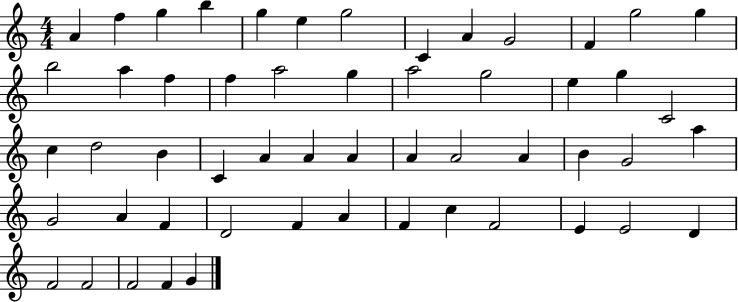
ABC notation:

X:1
T:
M:4/4
L:1/8
K:C
A2 f2 g2 b2 | g2 e2 g4 | C2 A2 G4 | F2 g4 g2 |
b4 a2 f2 | f2 a4 g2 | a4 g4 | e2 g2 C4 |
c2 d4 B2 | C2 A2 A2 A2 | A2 A4 A2 | B2 G4 a2 |
G4 A2 F2 | D4 F2 A2 | F2 c2 F4 | E2 E4 D2 |
F4 F4 | F4 F2 G2 |]